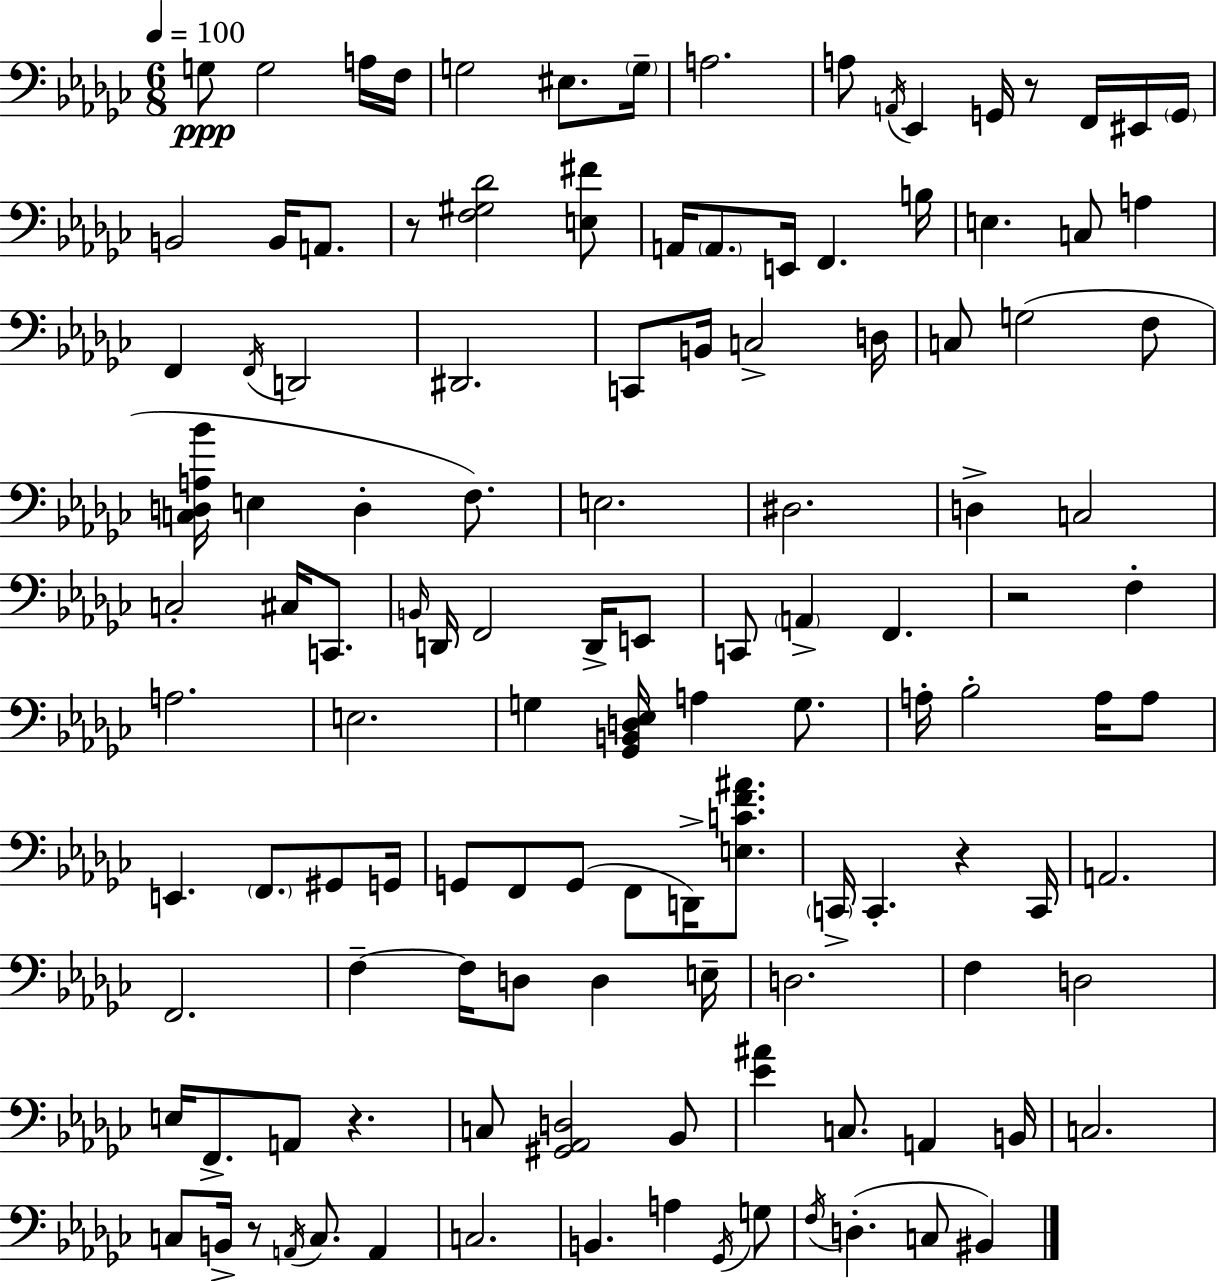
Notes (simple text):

G3/e G3/h A3/s F3/s G3/h E#3/e. G3/s A3/h. A3/e {A2/s} Eb2/q G2/s R/e F2/s E#2/s G2/s B2/h B2/s A2/e. R/e [F3,G#3,Db4]/h [E3,F#4]/e A2/s A2/e. E2/s F2/q. B3/s E3/q. C3/e A3/q F2/q {F2/s} D2/h D#2/h. C2/e B2/s C3/h D3/s C3/e G3/h F3/e [C3,D3,A3,Bb4]/s E3/q D3/q F3/e. E3/h. D#3/h. D3/q C3/h C3/h C#3/s C2/e. {B2/s} D2/s F2/h D2/s E2/e C2/e A2/q F2/q. R/h F3/q A3/h. E3/h. G3/q [Gb2,B2,D3,Eb3]/s A3/q G3/e. A3/s Bb3/h A3/s A3/e E2/q. F2/e. G#2/e G2/s G2/e F2/e G2/e F2/e D2/s [E3,C4,F4,A#4]/e. C2/s C2/q. R/q C2/s A2/h. F2/h. F3/q F3/s D3/e D3/q E3/s D3/h. F3/q D3/h E3/s F2/e. A2/e R/q. C3/e [G#2,Ab2,D3]/h Bb2/e [Eb4,A#4]/q C3/e. A2/q B2/s C3/h. C3/e B2/s R/e {A2/s} C3/e. A2/q C3/h. B2/q. A3/q {Gb2/s} G3/e {F3/s} D3/q. C3/e B#2/q